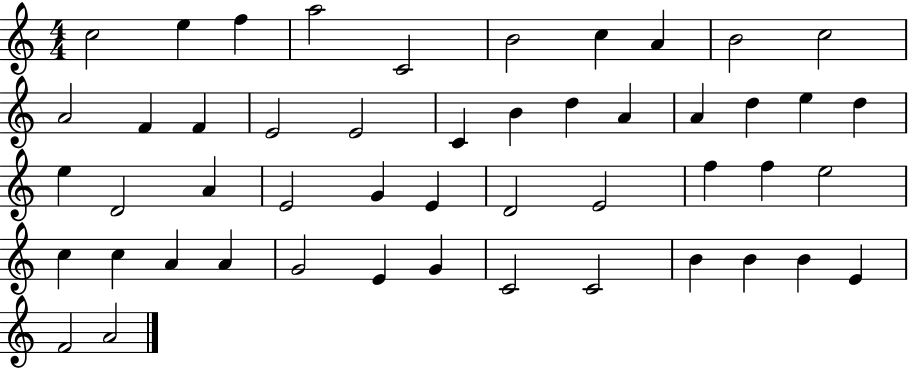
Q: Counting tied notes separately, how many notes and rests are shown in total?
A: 49